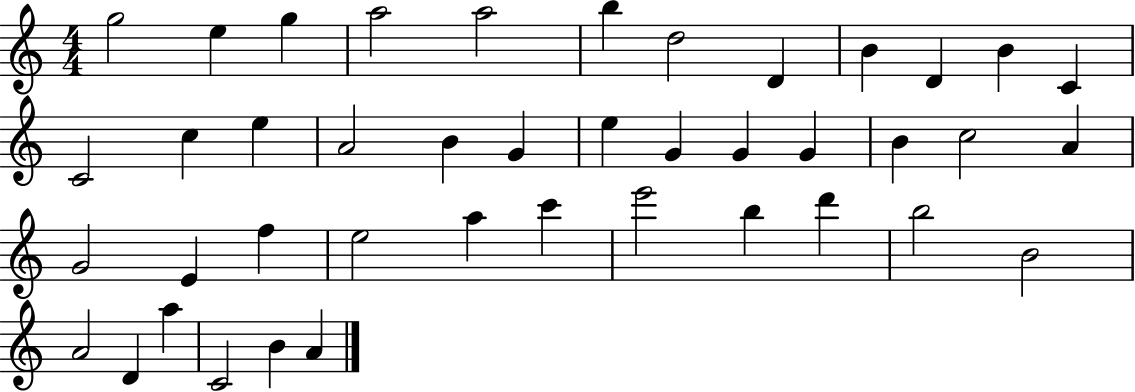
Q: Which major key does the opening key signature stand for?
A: C major